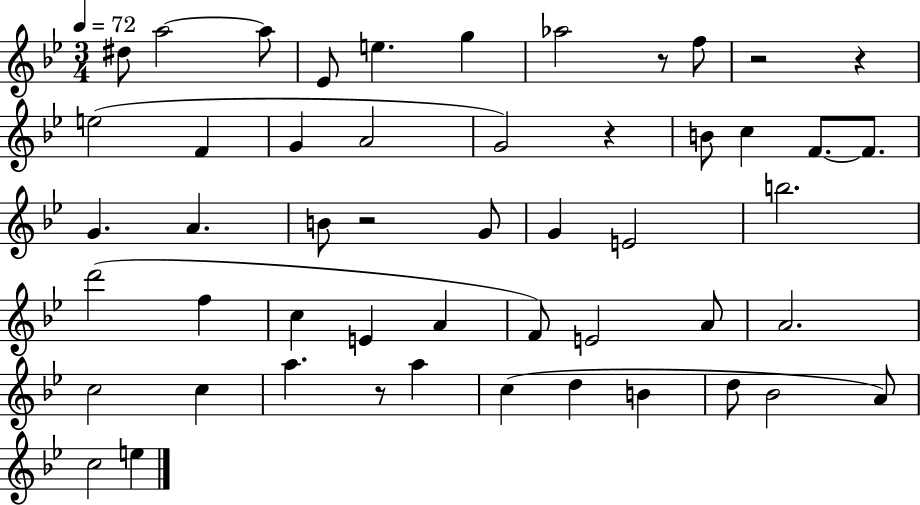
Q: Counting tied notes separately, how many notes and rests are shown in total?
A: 51